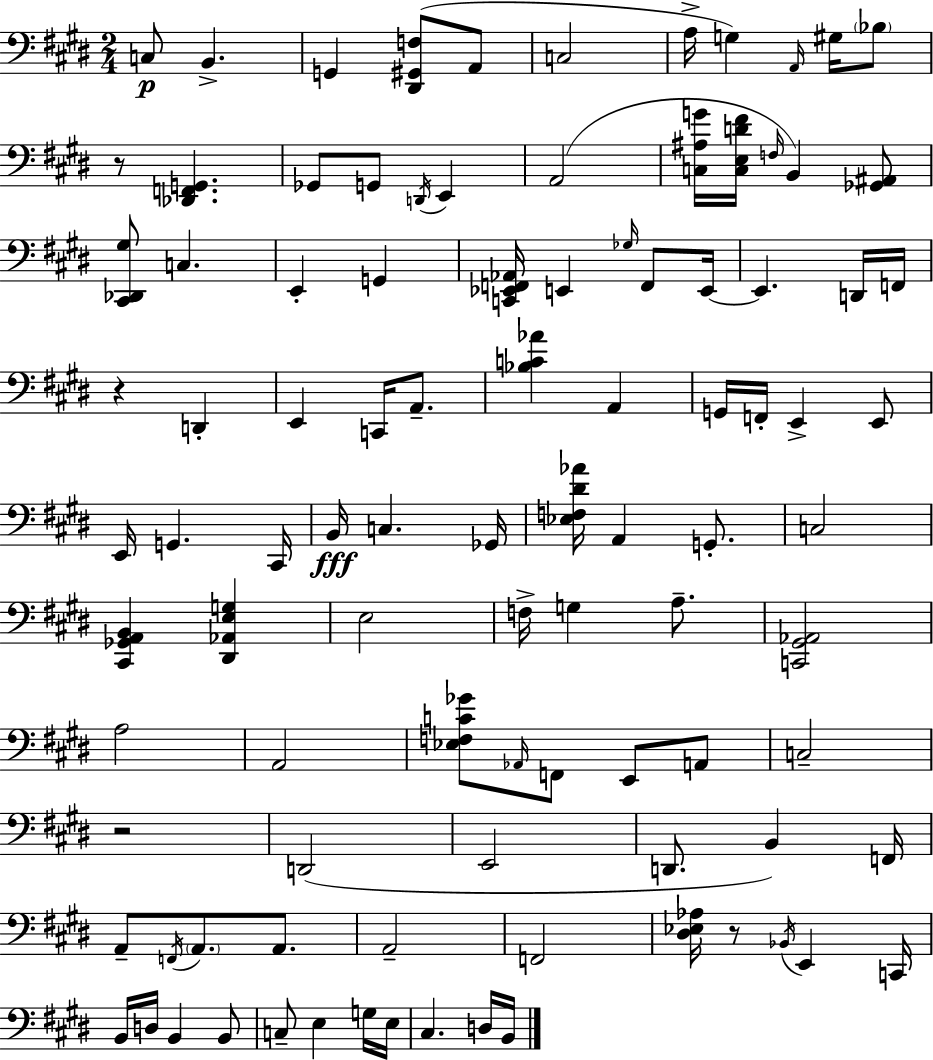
{
  \clef bass
  \numericTimeSignature
  \time 2/4
  \key e \major
  c8\p b,4.-> | g,4 <dis, gis, f>8( a,8 | c2 | a16-> g4) \grace { a,16 } gis16 \parenthesize bes8 | \break r8 <des, f, g,>4. | ges,8 g,8 \acciaccatura { d,16 } e,4 | a,2( | <c ais g'>16 <c e d' fis'>16 \grace { f16 }) b,4 <ges, ais,>8 | \break <cis, des, gis>8 c4. | e,4-. g,4 | <c, ees, f, aes,>16 e,4 \grace { ges16 } f,8 e,16~ | e,4. d,16 f,16 | \break r4 d,4-. | e,4 c,16 a,8.-- | <bes c' aes'>4 a,4 | g,16 f,16-. e,4-> e,8 | \break e,16 g,4. cis,16 | b,16\fff c4. ges,16 | <ees f dis' aes'>16 a,4 g,8.-. | c2 | \break <cis, ges, a, b,>4 <dis, aes, e g>4 | e2 | f16-> g4 a8.-- | <c, gis, aes,>2 | \break a2 | a,2 | <ees f c' ges'>8 \grace { aes,16 } f,8 e,8 a,8 | c2-- | \break r2 | d,2( | e,2 | d,8. b,4) f,16 | \break a,8-- \acciaccatura { f,16 } \parenthesize a,8. a,8. | a,2-- | f,2 | <dis ees aes>16 r8 \acciaccatura { bes,16 } e,4 c,16 | \break b,16 d16 b,4 b,8 | c8-- e4 g16 e16 | cis4. d16 b,16 | \bar "|."
}